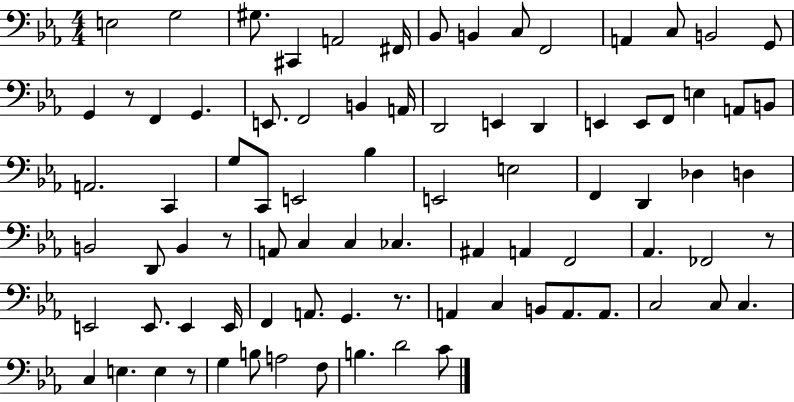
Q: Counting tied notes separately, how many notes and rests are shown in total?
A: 84